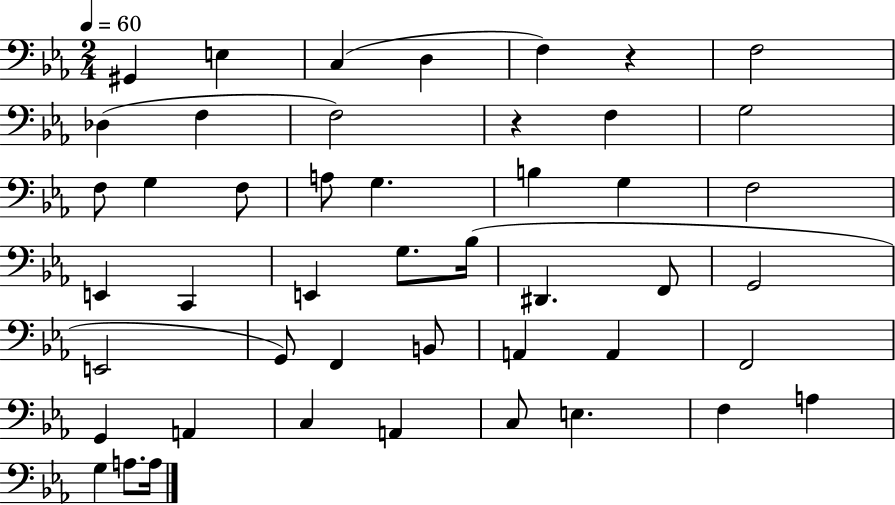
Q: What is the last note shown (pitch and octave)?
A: A3